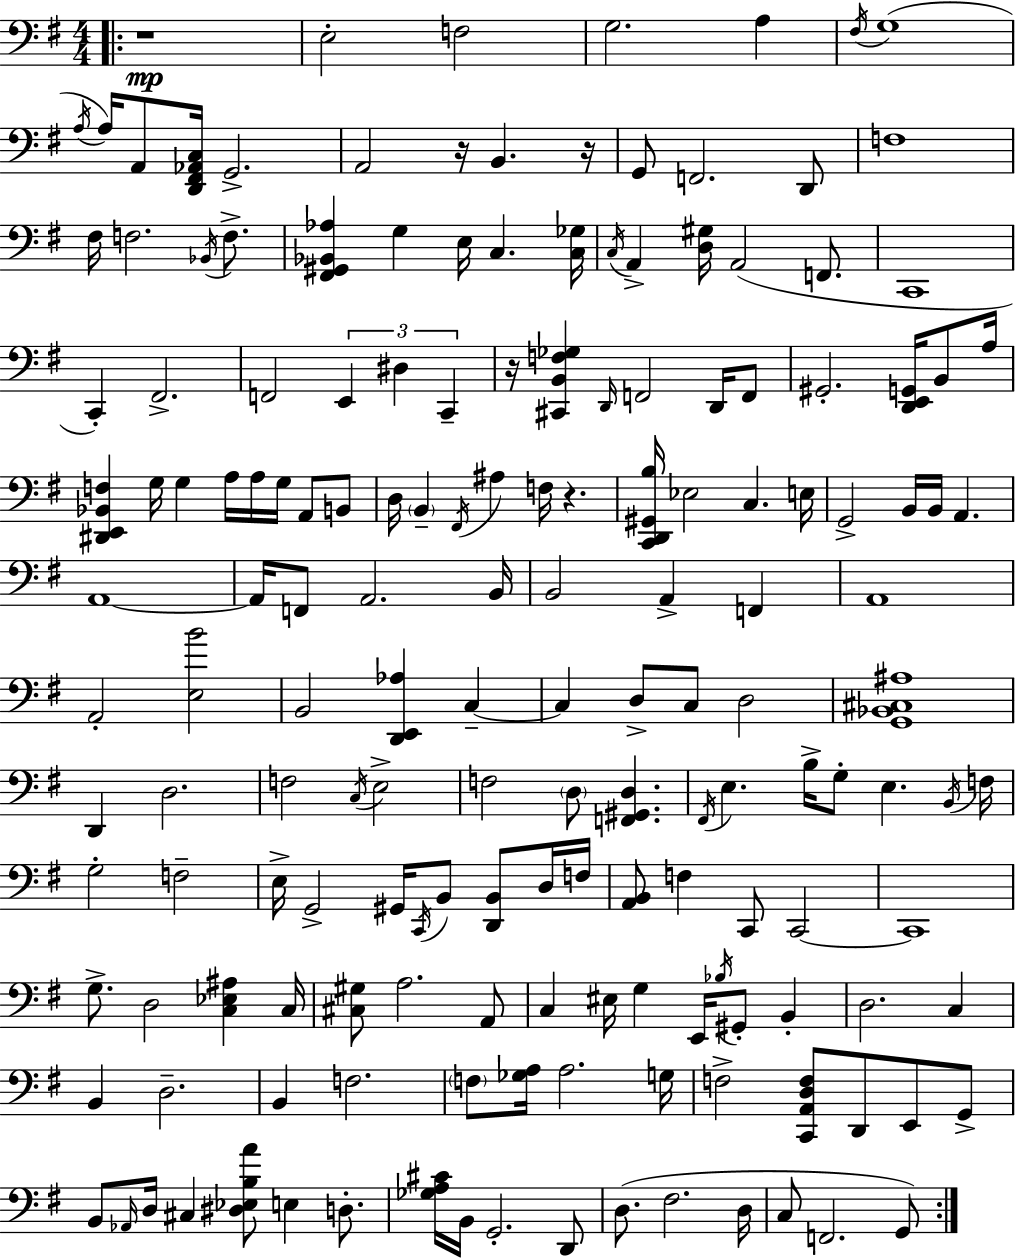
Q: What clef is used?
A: bass